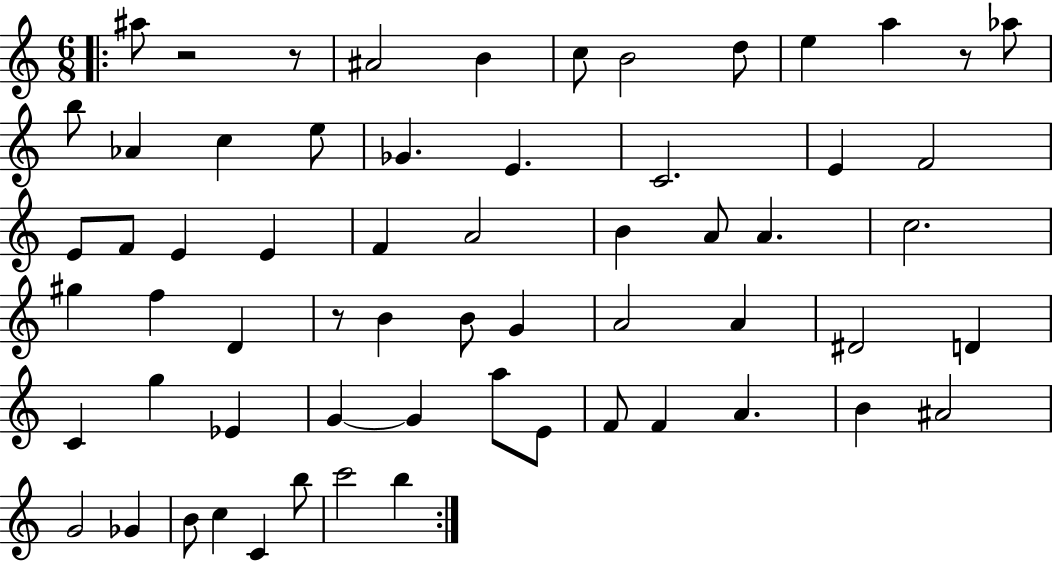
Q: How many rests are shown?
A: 4